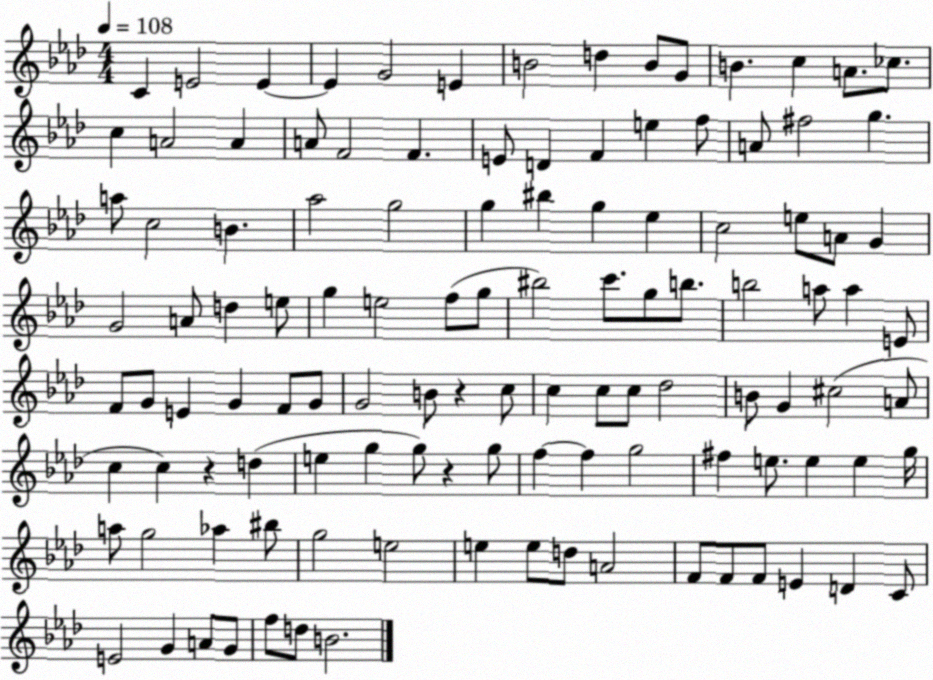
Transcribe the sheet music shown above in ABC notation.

X:1
T:
M:4/4
L:1/8
Q:1/4=108
K:Ab
C2 =E4 =E2- | =E2 G4 =E2 | =B4 =d2 =B G | =B3 c2 =A3/2 _c3/2 |
c2 =A4 =A2 | =A F4 F3 | =E =D2 F2 =e2 f | =A ^f4 g3 |
=a c4 =B3 | a4 g4 | g2 ^b2 g2 e2 | c4 =e =A G2 |
G4 =A =d2 =e | g2 =e4 (f g | ^b4) c'3/2 g =b3/2 | =b4 =a =a2 =E |
F G =E2 G2 F G | G4 =B z2 c | c2 c c d4 | =B G2 (^c4 =A |
c2 c2) z2 (=d2 | =e2 g2 g) z2 g | f2- f2 g4 | ^f2 =e3/2 =e2 =e2 g/2 |
=a g4 _a2 ^b | g4 =e4 | =e2 =e =d =A4 | F F F =E2 =D2 C |
=E4 G2 =A G | f =d =B6 |]